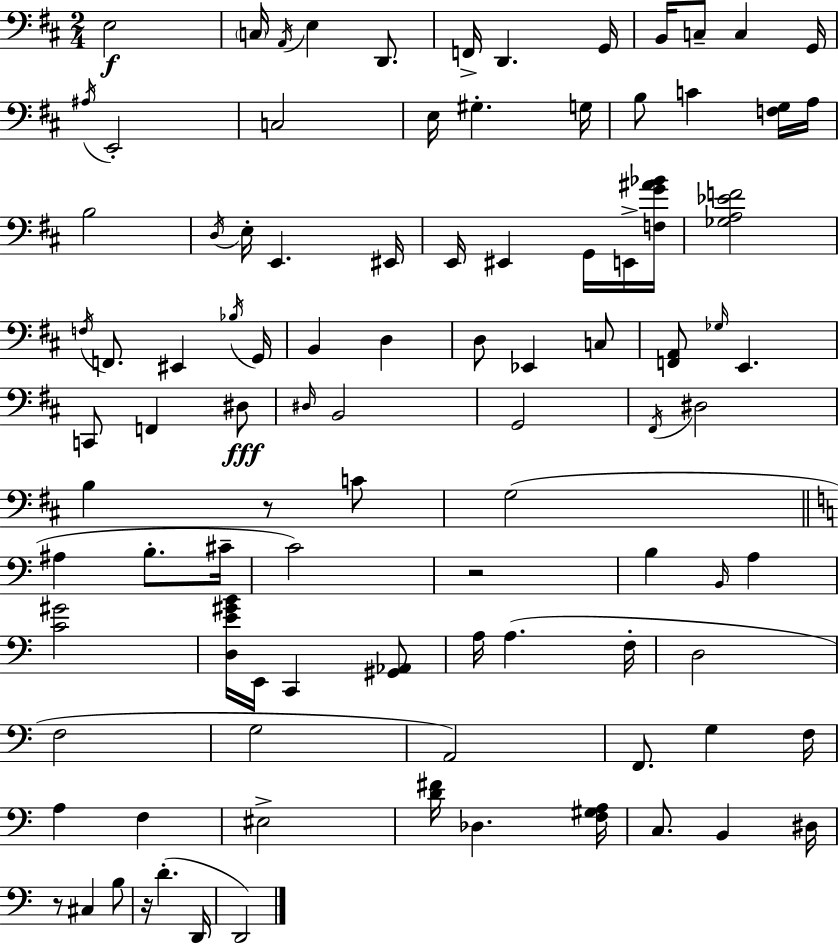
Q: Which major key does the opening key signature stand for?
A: D major